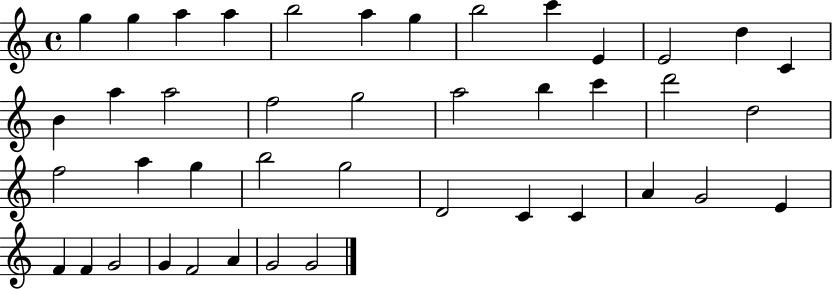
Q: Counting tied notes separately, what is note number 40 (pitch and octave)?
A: A4